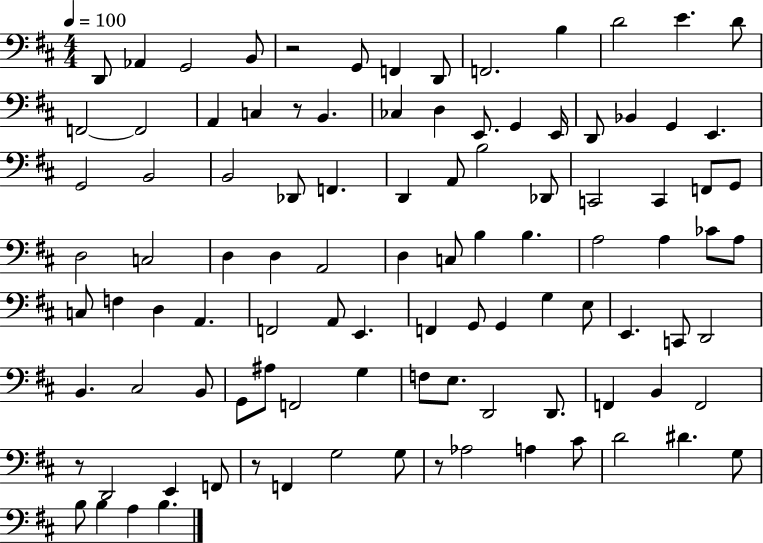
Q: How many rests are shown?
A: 5